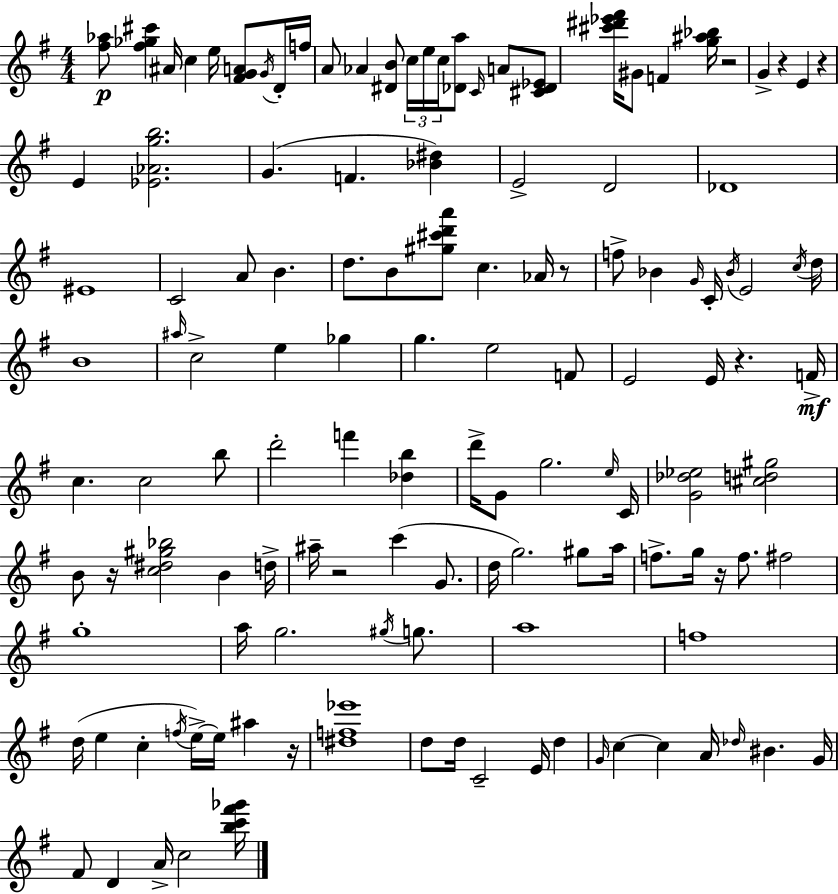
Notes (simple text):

[F#5,Ab5]/e [F#5,Gb5,C#6]/q A#4/s C5/q E5/s [F#4,G4,A4]/e {G4/s} D4/s F5/s A4/e Ab4/q [D#4,B4]/e 3(C5/s E5/s C5/s) [Db4,A5]/e {C4/s} A4/e [C#4,Db4,Eb4]/e [C#6,D#6,Eb6,F#6]/s G#4/e F4/q [G5,A#5,Bb5]/s R/h G4/q R/q E4/q R/q E4/q [Eb4,Ab4,G5,B5]/h. G4/q. F4/q. [Bb4,D#5]/q E4/h D4/h Db4/w E#4/w C4/h A4/e B4/q. D5/e. B4/e [G#5,C#6,D6,A6]/e C5/q. Ab4/s R/e F5/e Bb4/q {G4/s} C4/s {Bb4/s} E4/h {C5/s} D5/s B4/w {A#5/s} C5/h E5/q Gb5/q G5/q. E5/h F4/e E4/h E4/s R/q. F4/s C5/q. C5/h B5/e D6/h F6/q [Db5,B5]/q D6/s G4/e G5/h. {E5/s} C4/s [G4,Db5,Eb5]/h [C#5,D5,G#5]/h B4/e R/s [C5,D#5,G#5,Bb5]/h B4/q D5/s A#5/s R/h C6/q G4/e. D5/s G5/h. G#5/e A5/s F5/e. G5/s R/s F5/e. F#5/h G5/w A5/s G5/h. {G#5/s} G5/e. A5/w F5/w D5/s E5/q C5/q {F5/s} E5/s E5/s A#5/q R/s [D#5,F5,Eb6]/w D5/e D5/s C4/h E4/s D5/q {G4/s} C5/q C5/q A4/s {Db5/s} B#4/q. G4/s F#4/e D4/q A4/s C5/h [B5,C6,F#6,Gb6]/s